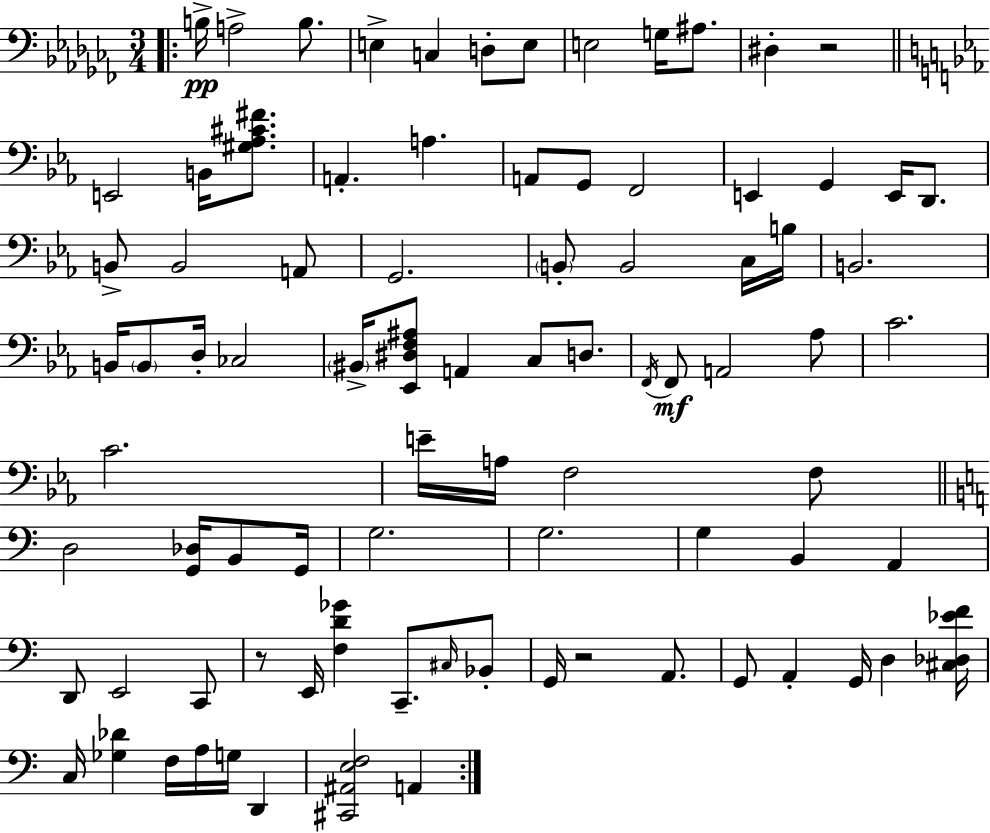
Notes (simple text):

B3/s A3/h B3/e. E3/q C3/q D3/e E3/e E3/h G3/s A#3/e. D#3/q R/h E2/h B2/s [G#3,Ab3,C#4,F#4]/e. A2/q. A3/q. A2/e G2/e F2/h E2/q G2/q E2/s D2/e. B2/e B2/h A2/e G2/h. B2/e B2/h C3/s B3/s B2/h. B2/s B2/e D3/s Cb3/h B#2/s [Eb2,D#3,F3,A#3]/e A2/q C3/e D3/e. {F2/s} F2/e A2/h Ab3/e C4/h. C4/h. E4/s A3/s F3/h F3/e D3/h [G2,Db3]/s B2/e G2/s G3/h. G3/h. G3/q B2/q A2/q D2/e E2/h C2/e R/e E2/s [F3,D4,Gb4]/q C2/e. {C#3/s} Bb2/e G2/s R/h A2/e. G2/e A2/q G2/s D3/q [C#3,Db3,Eb4,F4]/s C3/s [Gb3,Db4]/q F3/s A3/s G3/s D2/q [C#2,A#2,E3,F3]/h A2/q